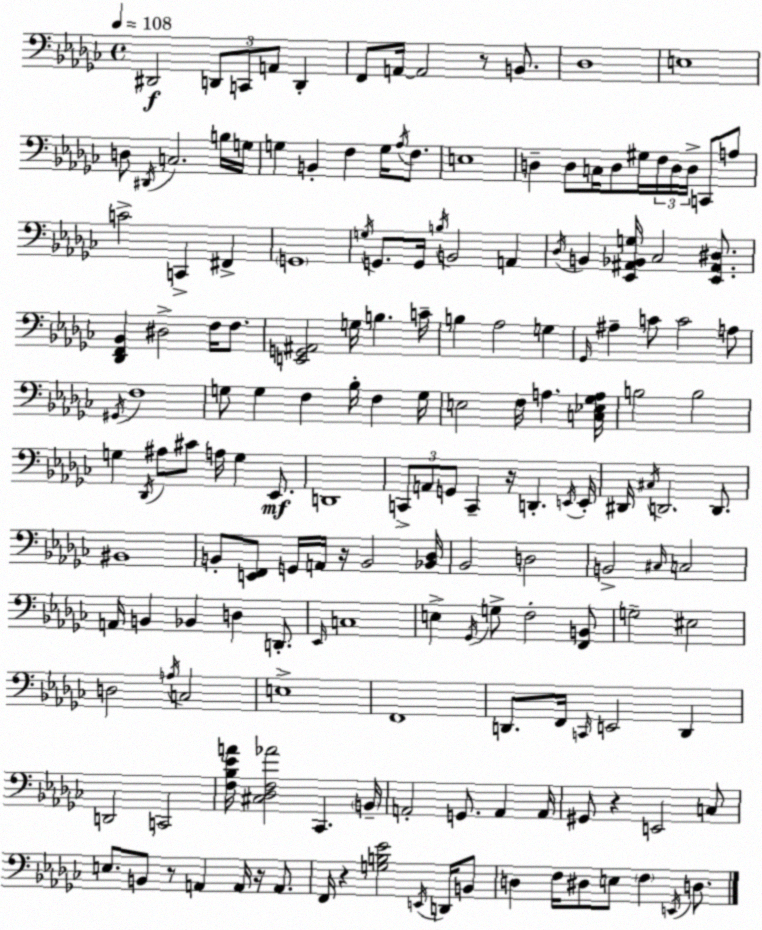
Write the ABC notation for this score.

X:1
T:
M:C
L:1/8
Q:1/4=108
K:Ebm clef=bass
!f!^D,,4 (3=D,, =C,, =A,, .=D,,2 | F,, =A,,/2- =A,,4 z =B,,3/2 | D,8 | =E,8 |
=D, {/^D,,/2} =C,6 =B,/2 =G,/2 | =G,2 .=B,,2 F,2 =G,/2 {/A,/2} F,3/2 | =E,8 | !tenuto!=D,2 =D, =C,/2 =D, ^G,/2 (3F,/2 =D,/2 !accent!=D,/2 =C,, =A, |
!accent!=C4 !accent!=C,,2 !accent!^F,,2 | =G,,8 | {/=G,/2} =G,,3/2 =G,,/2 {/=B,/2} =B,,4 =A,,2 | {/D,/2} =B,,2 [E,,^A,,_B,,=G,]/2 C,4 [E,,^A,,^D,]3/2 |
[D,,F,,B,,]2 !accent!^D,4 F,/2 F,3/2 | [=E,,=G,,^A,,]4 =G,/2 =B,3 !tenuto!=C/2 | =B,2 A,4 =G,2 | {G,,/2} !tenuto!^A,2 =C =C4 =A, |
{/^G,,/2} F,8 | =G, =G,2 F,2 .B,/2 F,2 =G,/2 | =E,4 F,/2 =A,3 [=C,_E,G,=A,]/2 | =B,4 =B,4 |
=G,2 {/D,,/2} ^A, ^C =A,/2 =G,2 !mf!E,,3/2 | =D,,8 | (3!accent!=C,, =A,, =G,, !tenuto!=C,,2 z/2 .=D,,3 {/=E,,/2} .=E,,/2 | ^D,,/2 {/^C,/2} =D,,6 =D,,3/2 |
^B,,8 | .=B,, [=E,,F,,] =G,,/2 =A,,/2 z/2 =B,,4 [_B,,D,]/2 | B,,4 =D,4 | !accent!=B,,4 {^C,/2} =C,4 |
=A,,/2 =B,,2 _B,,2 =D,2 .=D,,3/2 | {E,,/2} =C,8 | !accent!=E,2 {/G,,/2} !accent!=G, .F,4 [F,,=B,,] | !tenuto!=G,4 ^E,4 |
=D,4 {/=A,/2} =C,4 | !accent!=E,8 | F,,8 | =D,,3/2 F,,/2 {=C,,/2} =E,,4 =D,,2 |
=D,,4 =C,,4 | [F,B,E=A]/2 [^C,D,F,_A]4 _C,,3 !tenuto!=B,,/2 | .=A,,4 =G,,3/2 =A,,2 =A,,/2 | ^G,, z2 =E,,4 =C, |
=E,3/2 =B,, z =A,,2 =A,,/2 z/2 =A,,3/2 | F,,/2 z2 [=G,=B,E]4 {/=E,,/2} =D,,/2 =B,, | =D,2 F,/2 ^D, =E, F,2 {/=E,,/2} =D,3/2 |]